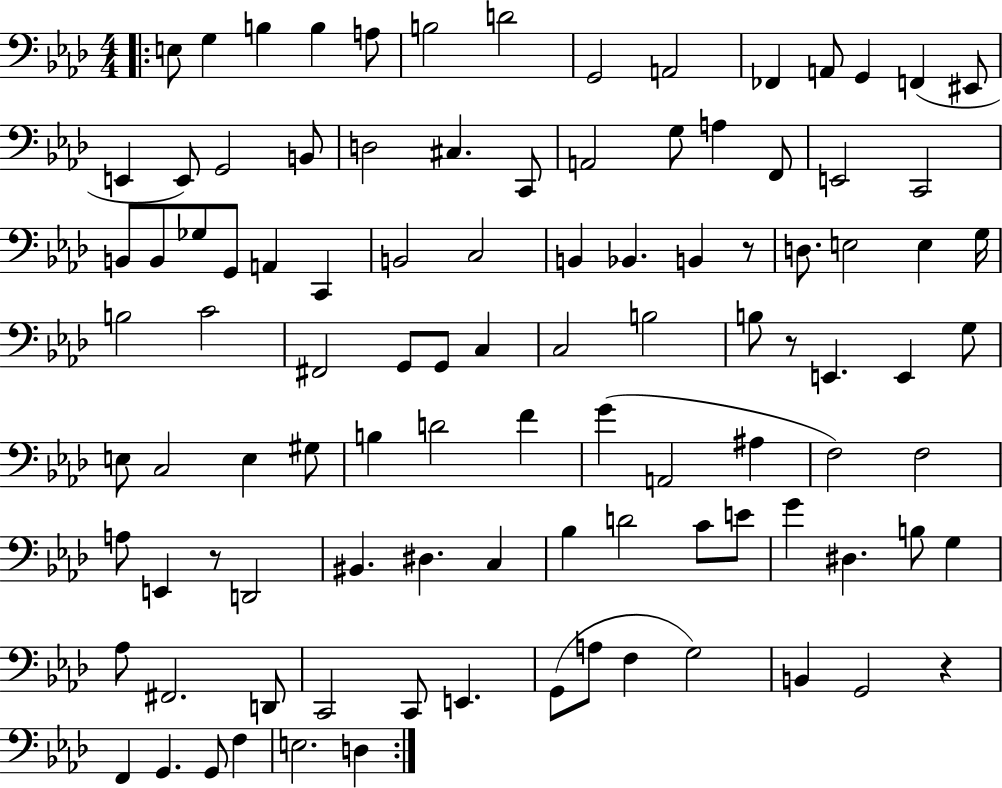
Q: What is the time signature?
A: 4/4